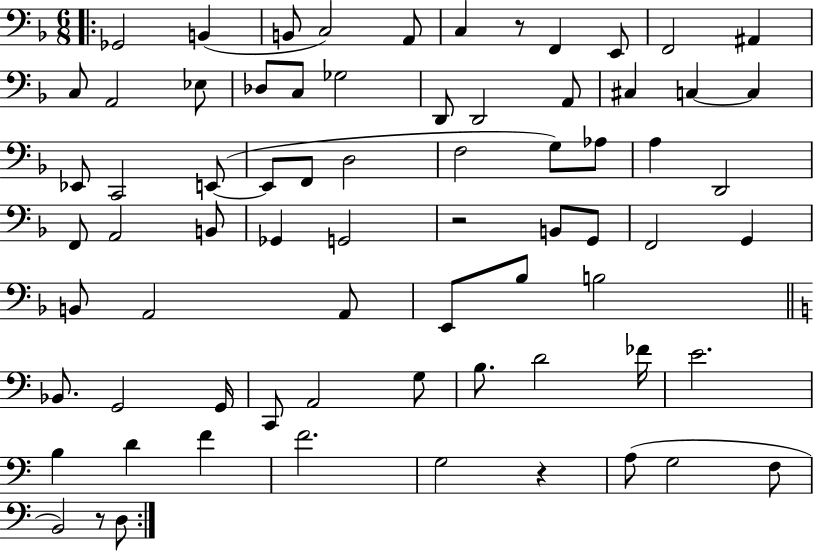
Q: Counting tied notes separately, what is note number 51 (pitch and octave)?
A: G2